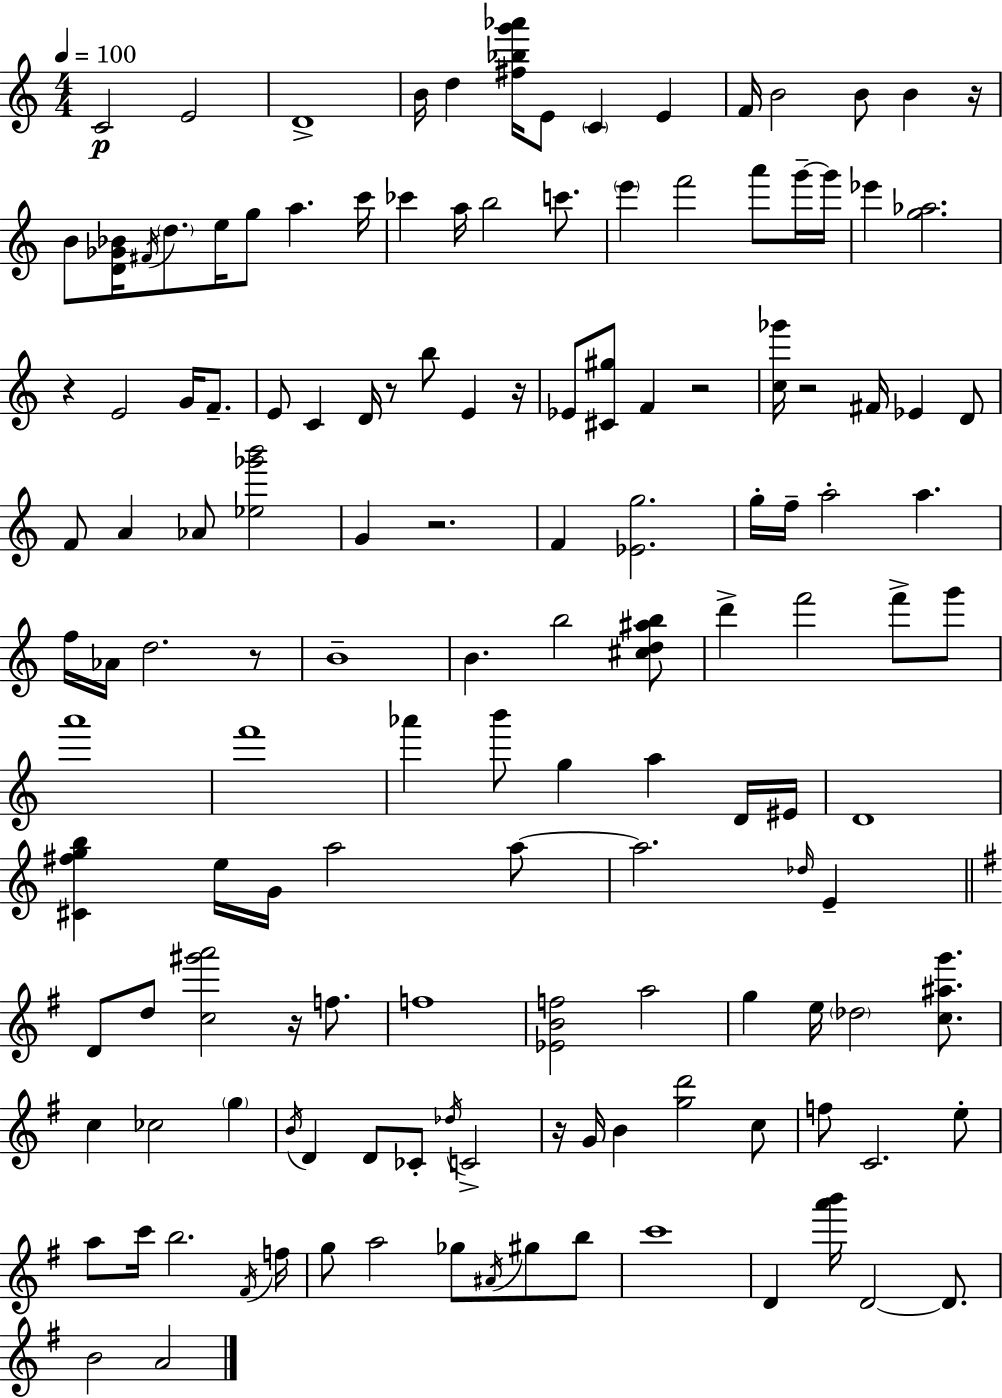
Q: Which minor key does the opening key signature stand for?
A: A minor